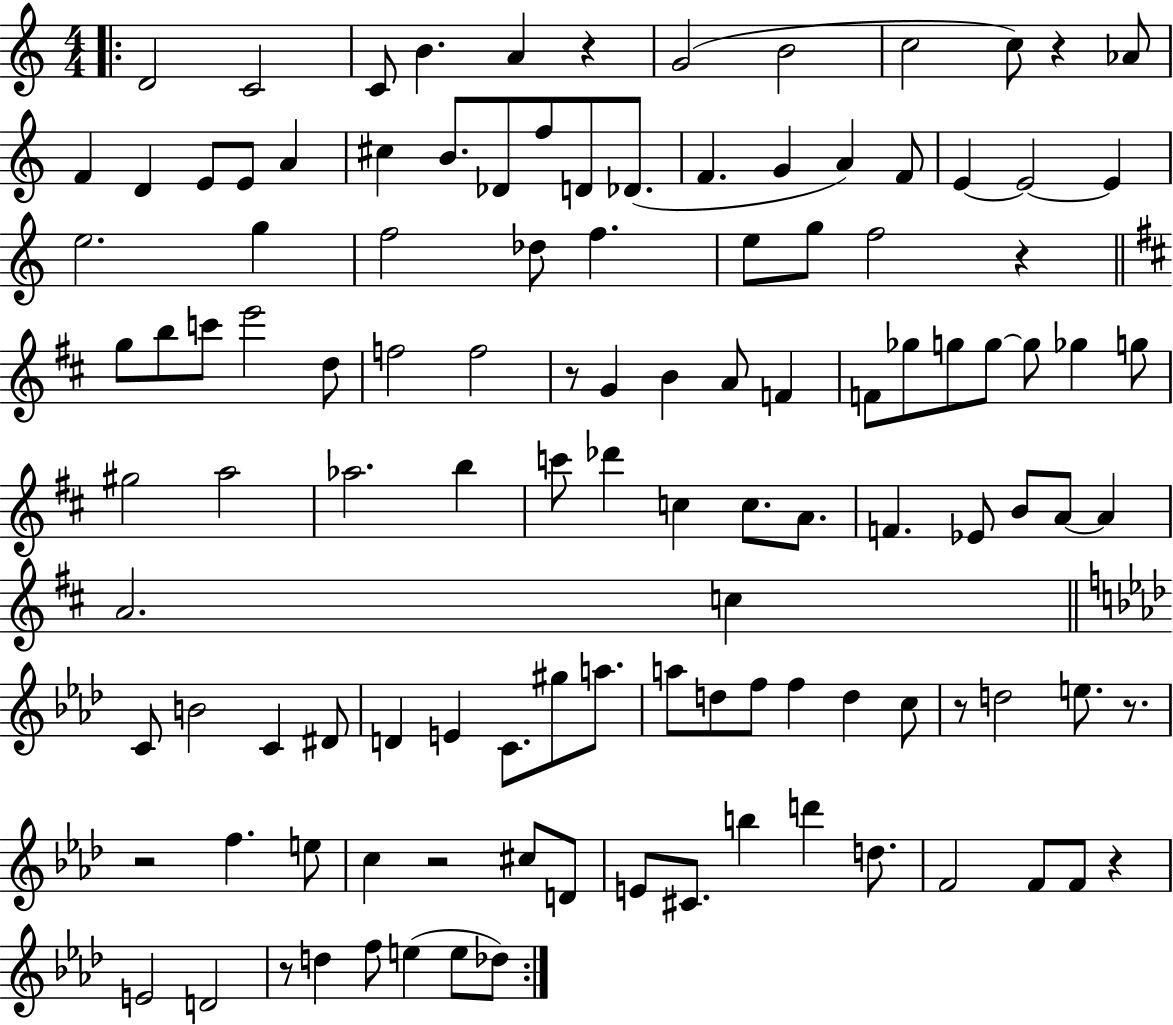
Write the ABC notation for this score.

X:1
T:
M:4/4
L:1/8
K:C
|: D4 C4 | C B3 A2 z2 | (G4 B4 | c4 c) z2 _A |
F2 D2 E E A2 | ^c2 B3/2 _D f =D (_D3/2 | F3 G2 A2) F | E2- E4- E2 |
e6 g2 | f4 _d f3 | e g f4 z2 ||
K:D
g b =c' e'4 d | =f4 =f4 | z G2 B2 A =F2 | =F _g =g =g- =g _g2 =g |
^g4 a4 | _a6 b2 | =c' _d'2 =c2 =c3/2 A3/2 | =F3 _E B A- A2 |
A6 =c2 ||
K:Fm
C =B4 C2 ^D | =D2 =E2 C3/2 ^g =a3/2 | =a =d f f2 =d2 c | z =d4 =e3/2 z3/2 |
z4 f3 =e | c2 z4 ^c =D | =E ^C3/2 =b2 =d'2 =d3/2 | F4 F F z2 |
=E4 =D4 | z =d2 f (=e2 =e _d) :|